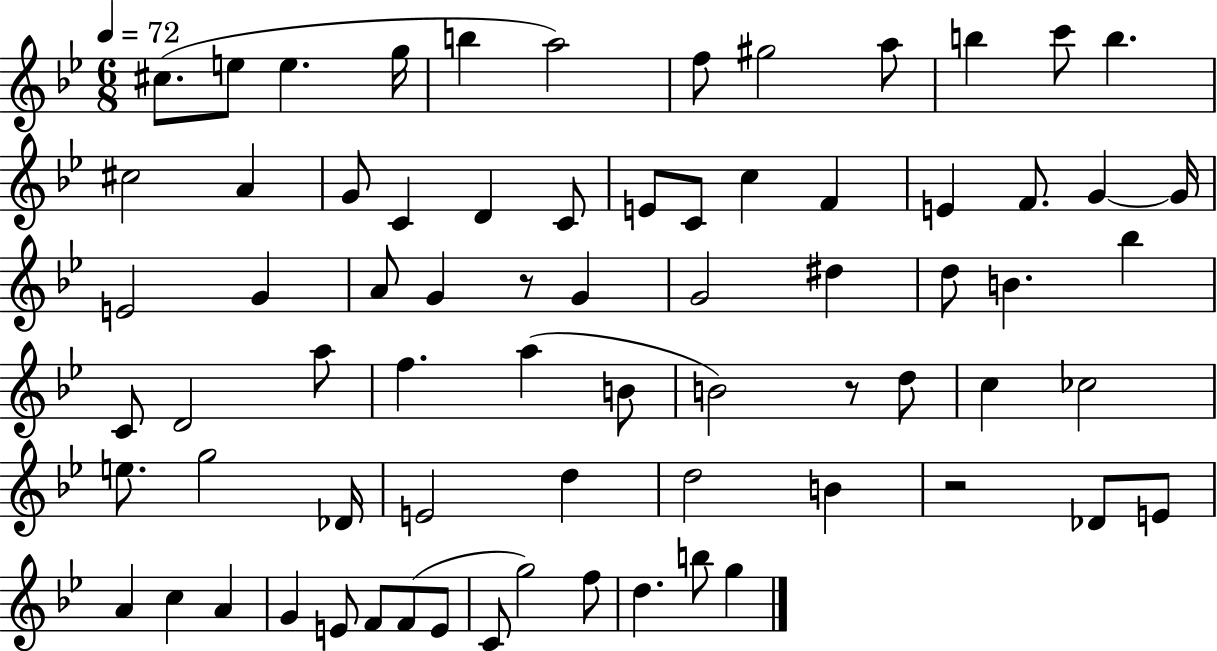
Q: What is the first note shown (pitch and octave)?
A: C#5